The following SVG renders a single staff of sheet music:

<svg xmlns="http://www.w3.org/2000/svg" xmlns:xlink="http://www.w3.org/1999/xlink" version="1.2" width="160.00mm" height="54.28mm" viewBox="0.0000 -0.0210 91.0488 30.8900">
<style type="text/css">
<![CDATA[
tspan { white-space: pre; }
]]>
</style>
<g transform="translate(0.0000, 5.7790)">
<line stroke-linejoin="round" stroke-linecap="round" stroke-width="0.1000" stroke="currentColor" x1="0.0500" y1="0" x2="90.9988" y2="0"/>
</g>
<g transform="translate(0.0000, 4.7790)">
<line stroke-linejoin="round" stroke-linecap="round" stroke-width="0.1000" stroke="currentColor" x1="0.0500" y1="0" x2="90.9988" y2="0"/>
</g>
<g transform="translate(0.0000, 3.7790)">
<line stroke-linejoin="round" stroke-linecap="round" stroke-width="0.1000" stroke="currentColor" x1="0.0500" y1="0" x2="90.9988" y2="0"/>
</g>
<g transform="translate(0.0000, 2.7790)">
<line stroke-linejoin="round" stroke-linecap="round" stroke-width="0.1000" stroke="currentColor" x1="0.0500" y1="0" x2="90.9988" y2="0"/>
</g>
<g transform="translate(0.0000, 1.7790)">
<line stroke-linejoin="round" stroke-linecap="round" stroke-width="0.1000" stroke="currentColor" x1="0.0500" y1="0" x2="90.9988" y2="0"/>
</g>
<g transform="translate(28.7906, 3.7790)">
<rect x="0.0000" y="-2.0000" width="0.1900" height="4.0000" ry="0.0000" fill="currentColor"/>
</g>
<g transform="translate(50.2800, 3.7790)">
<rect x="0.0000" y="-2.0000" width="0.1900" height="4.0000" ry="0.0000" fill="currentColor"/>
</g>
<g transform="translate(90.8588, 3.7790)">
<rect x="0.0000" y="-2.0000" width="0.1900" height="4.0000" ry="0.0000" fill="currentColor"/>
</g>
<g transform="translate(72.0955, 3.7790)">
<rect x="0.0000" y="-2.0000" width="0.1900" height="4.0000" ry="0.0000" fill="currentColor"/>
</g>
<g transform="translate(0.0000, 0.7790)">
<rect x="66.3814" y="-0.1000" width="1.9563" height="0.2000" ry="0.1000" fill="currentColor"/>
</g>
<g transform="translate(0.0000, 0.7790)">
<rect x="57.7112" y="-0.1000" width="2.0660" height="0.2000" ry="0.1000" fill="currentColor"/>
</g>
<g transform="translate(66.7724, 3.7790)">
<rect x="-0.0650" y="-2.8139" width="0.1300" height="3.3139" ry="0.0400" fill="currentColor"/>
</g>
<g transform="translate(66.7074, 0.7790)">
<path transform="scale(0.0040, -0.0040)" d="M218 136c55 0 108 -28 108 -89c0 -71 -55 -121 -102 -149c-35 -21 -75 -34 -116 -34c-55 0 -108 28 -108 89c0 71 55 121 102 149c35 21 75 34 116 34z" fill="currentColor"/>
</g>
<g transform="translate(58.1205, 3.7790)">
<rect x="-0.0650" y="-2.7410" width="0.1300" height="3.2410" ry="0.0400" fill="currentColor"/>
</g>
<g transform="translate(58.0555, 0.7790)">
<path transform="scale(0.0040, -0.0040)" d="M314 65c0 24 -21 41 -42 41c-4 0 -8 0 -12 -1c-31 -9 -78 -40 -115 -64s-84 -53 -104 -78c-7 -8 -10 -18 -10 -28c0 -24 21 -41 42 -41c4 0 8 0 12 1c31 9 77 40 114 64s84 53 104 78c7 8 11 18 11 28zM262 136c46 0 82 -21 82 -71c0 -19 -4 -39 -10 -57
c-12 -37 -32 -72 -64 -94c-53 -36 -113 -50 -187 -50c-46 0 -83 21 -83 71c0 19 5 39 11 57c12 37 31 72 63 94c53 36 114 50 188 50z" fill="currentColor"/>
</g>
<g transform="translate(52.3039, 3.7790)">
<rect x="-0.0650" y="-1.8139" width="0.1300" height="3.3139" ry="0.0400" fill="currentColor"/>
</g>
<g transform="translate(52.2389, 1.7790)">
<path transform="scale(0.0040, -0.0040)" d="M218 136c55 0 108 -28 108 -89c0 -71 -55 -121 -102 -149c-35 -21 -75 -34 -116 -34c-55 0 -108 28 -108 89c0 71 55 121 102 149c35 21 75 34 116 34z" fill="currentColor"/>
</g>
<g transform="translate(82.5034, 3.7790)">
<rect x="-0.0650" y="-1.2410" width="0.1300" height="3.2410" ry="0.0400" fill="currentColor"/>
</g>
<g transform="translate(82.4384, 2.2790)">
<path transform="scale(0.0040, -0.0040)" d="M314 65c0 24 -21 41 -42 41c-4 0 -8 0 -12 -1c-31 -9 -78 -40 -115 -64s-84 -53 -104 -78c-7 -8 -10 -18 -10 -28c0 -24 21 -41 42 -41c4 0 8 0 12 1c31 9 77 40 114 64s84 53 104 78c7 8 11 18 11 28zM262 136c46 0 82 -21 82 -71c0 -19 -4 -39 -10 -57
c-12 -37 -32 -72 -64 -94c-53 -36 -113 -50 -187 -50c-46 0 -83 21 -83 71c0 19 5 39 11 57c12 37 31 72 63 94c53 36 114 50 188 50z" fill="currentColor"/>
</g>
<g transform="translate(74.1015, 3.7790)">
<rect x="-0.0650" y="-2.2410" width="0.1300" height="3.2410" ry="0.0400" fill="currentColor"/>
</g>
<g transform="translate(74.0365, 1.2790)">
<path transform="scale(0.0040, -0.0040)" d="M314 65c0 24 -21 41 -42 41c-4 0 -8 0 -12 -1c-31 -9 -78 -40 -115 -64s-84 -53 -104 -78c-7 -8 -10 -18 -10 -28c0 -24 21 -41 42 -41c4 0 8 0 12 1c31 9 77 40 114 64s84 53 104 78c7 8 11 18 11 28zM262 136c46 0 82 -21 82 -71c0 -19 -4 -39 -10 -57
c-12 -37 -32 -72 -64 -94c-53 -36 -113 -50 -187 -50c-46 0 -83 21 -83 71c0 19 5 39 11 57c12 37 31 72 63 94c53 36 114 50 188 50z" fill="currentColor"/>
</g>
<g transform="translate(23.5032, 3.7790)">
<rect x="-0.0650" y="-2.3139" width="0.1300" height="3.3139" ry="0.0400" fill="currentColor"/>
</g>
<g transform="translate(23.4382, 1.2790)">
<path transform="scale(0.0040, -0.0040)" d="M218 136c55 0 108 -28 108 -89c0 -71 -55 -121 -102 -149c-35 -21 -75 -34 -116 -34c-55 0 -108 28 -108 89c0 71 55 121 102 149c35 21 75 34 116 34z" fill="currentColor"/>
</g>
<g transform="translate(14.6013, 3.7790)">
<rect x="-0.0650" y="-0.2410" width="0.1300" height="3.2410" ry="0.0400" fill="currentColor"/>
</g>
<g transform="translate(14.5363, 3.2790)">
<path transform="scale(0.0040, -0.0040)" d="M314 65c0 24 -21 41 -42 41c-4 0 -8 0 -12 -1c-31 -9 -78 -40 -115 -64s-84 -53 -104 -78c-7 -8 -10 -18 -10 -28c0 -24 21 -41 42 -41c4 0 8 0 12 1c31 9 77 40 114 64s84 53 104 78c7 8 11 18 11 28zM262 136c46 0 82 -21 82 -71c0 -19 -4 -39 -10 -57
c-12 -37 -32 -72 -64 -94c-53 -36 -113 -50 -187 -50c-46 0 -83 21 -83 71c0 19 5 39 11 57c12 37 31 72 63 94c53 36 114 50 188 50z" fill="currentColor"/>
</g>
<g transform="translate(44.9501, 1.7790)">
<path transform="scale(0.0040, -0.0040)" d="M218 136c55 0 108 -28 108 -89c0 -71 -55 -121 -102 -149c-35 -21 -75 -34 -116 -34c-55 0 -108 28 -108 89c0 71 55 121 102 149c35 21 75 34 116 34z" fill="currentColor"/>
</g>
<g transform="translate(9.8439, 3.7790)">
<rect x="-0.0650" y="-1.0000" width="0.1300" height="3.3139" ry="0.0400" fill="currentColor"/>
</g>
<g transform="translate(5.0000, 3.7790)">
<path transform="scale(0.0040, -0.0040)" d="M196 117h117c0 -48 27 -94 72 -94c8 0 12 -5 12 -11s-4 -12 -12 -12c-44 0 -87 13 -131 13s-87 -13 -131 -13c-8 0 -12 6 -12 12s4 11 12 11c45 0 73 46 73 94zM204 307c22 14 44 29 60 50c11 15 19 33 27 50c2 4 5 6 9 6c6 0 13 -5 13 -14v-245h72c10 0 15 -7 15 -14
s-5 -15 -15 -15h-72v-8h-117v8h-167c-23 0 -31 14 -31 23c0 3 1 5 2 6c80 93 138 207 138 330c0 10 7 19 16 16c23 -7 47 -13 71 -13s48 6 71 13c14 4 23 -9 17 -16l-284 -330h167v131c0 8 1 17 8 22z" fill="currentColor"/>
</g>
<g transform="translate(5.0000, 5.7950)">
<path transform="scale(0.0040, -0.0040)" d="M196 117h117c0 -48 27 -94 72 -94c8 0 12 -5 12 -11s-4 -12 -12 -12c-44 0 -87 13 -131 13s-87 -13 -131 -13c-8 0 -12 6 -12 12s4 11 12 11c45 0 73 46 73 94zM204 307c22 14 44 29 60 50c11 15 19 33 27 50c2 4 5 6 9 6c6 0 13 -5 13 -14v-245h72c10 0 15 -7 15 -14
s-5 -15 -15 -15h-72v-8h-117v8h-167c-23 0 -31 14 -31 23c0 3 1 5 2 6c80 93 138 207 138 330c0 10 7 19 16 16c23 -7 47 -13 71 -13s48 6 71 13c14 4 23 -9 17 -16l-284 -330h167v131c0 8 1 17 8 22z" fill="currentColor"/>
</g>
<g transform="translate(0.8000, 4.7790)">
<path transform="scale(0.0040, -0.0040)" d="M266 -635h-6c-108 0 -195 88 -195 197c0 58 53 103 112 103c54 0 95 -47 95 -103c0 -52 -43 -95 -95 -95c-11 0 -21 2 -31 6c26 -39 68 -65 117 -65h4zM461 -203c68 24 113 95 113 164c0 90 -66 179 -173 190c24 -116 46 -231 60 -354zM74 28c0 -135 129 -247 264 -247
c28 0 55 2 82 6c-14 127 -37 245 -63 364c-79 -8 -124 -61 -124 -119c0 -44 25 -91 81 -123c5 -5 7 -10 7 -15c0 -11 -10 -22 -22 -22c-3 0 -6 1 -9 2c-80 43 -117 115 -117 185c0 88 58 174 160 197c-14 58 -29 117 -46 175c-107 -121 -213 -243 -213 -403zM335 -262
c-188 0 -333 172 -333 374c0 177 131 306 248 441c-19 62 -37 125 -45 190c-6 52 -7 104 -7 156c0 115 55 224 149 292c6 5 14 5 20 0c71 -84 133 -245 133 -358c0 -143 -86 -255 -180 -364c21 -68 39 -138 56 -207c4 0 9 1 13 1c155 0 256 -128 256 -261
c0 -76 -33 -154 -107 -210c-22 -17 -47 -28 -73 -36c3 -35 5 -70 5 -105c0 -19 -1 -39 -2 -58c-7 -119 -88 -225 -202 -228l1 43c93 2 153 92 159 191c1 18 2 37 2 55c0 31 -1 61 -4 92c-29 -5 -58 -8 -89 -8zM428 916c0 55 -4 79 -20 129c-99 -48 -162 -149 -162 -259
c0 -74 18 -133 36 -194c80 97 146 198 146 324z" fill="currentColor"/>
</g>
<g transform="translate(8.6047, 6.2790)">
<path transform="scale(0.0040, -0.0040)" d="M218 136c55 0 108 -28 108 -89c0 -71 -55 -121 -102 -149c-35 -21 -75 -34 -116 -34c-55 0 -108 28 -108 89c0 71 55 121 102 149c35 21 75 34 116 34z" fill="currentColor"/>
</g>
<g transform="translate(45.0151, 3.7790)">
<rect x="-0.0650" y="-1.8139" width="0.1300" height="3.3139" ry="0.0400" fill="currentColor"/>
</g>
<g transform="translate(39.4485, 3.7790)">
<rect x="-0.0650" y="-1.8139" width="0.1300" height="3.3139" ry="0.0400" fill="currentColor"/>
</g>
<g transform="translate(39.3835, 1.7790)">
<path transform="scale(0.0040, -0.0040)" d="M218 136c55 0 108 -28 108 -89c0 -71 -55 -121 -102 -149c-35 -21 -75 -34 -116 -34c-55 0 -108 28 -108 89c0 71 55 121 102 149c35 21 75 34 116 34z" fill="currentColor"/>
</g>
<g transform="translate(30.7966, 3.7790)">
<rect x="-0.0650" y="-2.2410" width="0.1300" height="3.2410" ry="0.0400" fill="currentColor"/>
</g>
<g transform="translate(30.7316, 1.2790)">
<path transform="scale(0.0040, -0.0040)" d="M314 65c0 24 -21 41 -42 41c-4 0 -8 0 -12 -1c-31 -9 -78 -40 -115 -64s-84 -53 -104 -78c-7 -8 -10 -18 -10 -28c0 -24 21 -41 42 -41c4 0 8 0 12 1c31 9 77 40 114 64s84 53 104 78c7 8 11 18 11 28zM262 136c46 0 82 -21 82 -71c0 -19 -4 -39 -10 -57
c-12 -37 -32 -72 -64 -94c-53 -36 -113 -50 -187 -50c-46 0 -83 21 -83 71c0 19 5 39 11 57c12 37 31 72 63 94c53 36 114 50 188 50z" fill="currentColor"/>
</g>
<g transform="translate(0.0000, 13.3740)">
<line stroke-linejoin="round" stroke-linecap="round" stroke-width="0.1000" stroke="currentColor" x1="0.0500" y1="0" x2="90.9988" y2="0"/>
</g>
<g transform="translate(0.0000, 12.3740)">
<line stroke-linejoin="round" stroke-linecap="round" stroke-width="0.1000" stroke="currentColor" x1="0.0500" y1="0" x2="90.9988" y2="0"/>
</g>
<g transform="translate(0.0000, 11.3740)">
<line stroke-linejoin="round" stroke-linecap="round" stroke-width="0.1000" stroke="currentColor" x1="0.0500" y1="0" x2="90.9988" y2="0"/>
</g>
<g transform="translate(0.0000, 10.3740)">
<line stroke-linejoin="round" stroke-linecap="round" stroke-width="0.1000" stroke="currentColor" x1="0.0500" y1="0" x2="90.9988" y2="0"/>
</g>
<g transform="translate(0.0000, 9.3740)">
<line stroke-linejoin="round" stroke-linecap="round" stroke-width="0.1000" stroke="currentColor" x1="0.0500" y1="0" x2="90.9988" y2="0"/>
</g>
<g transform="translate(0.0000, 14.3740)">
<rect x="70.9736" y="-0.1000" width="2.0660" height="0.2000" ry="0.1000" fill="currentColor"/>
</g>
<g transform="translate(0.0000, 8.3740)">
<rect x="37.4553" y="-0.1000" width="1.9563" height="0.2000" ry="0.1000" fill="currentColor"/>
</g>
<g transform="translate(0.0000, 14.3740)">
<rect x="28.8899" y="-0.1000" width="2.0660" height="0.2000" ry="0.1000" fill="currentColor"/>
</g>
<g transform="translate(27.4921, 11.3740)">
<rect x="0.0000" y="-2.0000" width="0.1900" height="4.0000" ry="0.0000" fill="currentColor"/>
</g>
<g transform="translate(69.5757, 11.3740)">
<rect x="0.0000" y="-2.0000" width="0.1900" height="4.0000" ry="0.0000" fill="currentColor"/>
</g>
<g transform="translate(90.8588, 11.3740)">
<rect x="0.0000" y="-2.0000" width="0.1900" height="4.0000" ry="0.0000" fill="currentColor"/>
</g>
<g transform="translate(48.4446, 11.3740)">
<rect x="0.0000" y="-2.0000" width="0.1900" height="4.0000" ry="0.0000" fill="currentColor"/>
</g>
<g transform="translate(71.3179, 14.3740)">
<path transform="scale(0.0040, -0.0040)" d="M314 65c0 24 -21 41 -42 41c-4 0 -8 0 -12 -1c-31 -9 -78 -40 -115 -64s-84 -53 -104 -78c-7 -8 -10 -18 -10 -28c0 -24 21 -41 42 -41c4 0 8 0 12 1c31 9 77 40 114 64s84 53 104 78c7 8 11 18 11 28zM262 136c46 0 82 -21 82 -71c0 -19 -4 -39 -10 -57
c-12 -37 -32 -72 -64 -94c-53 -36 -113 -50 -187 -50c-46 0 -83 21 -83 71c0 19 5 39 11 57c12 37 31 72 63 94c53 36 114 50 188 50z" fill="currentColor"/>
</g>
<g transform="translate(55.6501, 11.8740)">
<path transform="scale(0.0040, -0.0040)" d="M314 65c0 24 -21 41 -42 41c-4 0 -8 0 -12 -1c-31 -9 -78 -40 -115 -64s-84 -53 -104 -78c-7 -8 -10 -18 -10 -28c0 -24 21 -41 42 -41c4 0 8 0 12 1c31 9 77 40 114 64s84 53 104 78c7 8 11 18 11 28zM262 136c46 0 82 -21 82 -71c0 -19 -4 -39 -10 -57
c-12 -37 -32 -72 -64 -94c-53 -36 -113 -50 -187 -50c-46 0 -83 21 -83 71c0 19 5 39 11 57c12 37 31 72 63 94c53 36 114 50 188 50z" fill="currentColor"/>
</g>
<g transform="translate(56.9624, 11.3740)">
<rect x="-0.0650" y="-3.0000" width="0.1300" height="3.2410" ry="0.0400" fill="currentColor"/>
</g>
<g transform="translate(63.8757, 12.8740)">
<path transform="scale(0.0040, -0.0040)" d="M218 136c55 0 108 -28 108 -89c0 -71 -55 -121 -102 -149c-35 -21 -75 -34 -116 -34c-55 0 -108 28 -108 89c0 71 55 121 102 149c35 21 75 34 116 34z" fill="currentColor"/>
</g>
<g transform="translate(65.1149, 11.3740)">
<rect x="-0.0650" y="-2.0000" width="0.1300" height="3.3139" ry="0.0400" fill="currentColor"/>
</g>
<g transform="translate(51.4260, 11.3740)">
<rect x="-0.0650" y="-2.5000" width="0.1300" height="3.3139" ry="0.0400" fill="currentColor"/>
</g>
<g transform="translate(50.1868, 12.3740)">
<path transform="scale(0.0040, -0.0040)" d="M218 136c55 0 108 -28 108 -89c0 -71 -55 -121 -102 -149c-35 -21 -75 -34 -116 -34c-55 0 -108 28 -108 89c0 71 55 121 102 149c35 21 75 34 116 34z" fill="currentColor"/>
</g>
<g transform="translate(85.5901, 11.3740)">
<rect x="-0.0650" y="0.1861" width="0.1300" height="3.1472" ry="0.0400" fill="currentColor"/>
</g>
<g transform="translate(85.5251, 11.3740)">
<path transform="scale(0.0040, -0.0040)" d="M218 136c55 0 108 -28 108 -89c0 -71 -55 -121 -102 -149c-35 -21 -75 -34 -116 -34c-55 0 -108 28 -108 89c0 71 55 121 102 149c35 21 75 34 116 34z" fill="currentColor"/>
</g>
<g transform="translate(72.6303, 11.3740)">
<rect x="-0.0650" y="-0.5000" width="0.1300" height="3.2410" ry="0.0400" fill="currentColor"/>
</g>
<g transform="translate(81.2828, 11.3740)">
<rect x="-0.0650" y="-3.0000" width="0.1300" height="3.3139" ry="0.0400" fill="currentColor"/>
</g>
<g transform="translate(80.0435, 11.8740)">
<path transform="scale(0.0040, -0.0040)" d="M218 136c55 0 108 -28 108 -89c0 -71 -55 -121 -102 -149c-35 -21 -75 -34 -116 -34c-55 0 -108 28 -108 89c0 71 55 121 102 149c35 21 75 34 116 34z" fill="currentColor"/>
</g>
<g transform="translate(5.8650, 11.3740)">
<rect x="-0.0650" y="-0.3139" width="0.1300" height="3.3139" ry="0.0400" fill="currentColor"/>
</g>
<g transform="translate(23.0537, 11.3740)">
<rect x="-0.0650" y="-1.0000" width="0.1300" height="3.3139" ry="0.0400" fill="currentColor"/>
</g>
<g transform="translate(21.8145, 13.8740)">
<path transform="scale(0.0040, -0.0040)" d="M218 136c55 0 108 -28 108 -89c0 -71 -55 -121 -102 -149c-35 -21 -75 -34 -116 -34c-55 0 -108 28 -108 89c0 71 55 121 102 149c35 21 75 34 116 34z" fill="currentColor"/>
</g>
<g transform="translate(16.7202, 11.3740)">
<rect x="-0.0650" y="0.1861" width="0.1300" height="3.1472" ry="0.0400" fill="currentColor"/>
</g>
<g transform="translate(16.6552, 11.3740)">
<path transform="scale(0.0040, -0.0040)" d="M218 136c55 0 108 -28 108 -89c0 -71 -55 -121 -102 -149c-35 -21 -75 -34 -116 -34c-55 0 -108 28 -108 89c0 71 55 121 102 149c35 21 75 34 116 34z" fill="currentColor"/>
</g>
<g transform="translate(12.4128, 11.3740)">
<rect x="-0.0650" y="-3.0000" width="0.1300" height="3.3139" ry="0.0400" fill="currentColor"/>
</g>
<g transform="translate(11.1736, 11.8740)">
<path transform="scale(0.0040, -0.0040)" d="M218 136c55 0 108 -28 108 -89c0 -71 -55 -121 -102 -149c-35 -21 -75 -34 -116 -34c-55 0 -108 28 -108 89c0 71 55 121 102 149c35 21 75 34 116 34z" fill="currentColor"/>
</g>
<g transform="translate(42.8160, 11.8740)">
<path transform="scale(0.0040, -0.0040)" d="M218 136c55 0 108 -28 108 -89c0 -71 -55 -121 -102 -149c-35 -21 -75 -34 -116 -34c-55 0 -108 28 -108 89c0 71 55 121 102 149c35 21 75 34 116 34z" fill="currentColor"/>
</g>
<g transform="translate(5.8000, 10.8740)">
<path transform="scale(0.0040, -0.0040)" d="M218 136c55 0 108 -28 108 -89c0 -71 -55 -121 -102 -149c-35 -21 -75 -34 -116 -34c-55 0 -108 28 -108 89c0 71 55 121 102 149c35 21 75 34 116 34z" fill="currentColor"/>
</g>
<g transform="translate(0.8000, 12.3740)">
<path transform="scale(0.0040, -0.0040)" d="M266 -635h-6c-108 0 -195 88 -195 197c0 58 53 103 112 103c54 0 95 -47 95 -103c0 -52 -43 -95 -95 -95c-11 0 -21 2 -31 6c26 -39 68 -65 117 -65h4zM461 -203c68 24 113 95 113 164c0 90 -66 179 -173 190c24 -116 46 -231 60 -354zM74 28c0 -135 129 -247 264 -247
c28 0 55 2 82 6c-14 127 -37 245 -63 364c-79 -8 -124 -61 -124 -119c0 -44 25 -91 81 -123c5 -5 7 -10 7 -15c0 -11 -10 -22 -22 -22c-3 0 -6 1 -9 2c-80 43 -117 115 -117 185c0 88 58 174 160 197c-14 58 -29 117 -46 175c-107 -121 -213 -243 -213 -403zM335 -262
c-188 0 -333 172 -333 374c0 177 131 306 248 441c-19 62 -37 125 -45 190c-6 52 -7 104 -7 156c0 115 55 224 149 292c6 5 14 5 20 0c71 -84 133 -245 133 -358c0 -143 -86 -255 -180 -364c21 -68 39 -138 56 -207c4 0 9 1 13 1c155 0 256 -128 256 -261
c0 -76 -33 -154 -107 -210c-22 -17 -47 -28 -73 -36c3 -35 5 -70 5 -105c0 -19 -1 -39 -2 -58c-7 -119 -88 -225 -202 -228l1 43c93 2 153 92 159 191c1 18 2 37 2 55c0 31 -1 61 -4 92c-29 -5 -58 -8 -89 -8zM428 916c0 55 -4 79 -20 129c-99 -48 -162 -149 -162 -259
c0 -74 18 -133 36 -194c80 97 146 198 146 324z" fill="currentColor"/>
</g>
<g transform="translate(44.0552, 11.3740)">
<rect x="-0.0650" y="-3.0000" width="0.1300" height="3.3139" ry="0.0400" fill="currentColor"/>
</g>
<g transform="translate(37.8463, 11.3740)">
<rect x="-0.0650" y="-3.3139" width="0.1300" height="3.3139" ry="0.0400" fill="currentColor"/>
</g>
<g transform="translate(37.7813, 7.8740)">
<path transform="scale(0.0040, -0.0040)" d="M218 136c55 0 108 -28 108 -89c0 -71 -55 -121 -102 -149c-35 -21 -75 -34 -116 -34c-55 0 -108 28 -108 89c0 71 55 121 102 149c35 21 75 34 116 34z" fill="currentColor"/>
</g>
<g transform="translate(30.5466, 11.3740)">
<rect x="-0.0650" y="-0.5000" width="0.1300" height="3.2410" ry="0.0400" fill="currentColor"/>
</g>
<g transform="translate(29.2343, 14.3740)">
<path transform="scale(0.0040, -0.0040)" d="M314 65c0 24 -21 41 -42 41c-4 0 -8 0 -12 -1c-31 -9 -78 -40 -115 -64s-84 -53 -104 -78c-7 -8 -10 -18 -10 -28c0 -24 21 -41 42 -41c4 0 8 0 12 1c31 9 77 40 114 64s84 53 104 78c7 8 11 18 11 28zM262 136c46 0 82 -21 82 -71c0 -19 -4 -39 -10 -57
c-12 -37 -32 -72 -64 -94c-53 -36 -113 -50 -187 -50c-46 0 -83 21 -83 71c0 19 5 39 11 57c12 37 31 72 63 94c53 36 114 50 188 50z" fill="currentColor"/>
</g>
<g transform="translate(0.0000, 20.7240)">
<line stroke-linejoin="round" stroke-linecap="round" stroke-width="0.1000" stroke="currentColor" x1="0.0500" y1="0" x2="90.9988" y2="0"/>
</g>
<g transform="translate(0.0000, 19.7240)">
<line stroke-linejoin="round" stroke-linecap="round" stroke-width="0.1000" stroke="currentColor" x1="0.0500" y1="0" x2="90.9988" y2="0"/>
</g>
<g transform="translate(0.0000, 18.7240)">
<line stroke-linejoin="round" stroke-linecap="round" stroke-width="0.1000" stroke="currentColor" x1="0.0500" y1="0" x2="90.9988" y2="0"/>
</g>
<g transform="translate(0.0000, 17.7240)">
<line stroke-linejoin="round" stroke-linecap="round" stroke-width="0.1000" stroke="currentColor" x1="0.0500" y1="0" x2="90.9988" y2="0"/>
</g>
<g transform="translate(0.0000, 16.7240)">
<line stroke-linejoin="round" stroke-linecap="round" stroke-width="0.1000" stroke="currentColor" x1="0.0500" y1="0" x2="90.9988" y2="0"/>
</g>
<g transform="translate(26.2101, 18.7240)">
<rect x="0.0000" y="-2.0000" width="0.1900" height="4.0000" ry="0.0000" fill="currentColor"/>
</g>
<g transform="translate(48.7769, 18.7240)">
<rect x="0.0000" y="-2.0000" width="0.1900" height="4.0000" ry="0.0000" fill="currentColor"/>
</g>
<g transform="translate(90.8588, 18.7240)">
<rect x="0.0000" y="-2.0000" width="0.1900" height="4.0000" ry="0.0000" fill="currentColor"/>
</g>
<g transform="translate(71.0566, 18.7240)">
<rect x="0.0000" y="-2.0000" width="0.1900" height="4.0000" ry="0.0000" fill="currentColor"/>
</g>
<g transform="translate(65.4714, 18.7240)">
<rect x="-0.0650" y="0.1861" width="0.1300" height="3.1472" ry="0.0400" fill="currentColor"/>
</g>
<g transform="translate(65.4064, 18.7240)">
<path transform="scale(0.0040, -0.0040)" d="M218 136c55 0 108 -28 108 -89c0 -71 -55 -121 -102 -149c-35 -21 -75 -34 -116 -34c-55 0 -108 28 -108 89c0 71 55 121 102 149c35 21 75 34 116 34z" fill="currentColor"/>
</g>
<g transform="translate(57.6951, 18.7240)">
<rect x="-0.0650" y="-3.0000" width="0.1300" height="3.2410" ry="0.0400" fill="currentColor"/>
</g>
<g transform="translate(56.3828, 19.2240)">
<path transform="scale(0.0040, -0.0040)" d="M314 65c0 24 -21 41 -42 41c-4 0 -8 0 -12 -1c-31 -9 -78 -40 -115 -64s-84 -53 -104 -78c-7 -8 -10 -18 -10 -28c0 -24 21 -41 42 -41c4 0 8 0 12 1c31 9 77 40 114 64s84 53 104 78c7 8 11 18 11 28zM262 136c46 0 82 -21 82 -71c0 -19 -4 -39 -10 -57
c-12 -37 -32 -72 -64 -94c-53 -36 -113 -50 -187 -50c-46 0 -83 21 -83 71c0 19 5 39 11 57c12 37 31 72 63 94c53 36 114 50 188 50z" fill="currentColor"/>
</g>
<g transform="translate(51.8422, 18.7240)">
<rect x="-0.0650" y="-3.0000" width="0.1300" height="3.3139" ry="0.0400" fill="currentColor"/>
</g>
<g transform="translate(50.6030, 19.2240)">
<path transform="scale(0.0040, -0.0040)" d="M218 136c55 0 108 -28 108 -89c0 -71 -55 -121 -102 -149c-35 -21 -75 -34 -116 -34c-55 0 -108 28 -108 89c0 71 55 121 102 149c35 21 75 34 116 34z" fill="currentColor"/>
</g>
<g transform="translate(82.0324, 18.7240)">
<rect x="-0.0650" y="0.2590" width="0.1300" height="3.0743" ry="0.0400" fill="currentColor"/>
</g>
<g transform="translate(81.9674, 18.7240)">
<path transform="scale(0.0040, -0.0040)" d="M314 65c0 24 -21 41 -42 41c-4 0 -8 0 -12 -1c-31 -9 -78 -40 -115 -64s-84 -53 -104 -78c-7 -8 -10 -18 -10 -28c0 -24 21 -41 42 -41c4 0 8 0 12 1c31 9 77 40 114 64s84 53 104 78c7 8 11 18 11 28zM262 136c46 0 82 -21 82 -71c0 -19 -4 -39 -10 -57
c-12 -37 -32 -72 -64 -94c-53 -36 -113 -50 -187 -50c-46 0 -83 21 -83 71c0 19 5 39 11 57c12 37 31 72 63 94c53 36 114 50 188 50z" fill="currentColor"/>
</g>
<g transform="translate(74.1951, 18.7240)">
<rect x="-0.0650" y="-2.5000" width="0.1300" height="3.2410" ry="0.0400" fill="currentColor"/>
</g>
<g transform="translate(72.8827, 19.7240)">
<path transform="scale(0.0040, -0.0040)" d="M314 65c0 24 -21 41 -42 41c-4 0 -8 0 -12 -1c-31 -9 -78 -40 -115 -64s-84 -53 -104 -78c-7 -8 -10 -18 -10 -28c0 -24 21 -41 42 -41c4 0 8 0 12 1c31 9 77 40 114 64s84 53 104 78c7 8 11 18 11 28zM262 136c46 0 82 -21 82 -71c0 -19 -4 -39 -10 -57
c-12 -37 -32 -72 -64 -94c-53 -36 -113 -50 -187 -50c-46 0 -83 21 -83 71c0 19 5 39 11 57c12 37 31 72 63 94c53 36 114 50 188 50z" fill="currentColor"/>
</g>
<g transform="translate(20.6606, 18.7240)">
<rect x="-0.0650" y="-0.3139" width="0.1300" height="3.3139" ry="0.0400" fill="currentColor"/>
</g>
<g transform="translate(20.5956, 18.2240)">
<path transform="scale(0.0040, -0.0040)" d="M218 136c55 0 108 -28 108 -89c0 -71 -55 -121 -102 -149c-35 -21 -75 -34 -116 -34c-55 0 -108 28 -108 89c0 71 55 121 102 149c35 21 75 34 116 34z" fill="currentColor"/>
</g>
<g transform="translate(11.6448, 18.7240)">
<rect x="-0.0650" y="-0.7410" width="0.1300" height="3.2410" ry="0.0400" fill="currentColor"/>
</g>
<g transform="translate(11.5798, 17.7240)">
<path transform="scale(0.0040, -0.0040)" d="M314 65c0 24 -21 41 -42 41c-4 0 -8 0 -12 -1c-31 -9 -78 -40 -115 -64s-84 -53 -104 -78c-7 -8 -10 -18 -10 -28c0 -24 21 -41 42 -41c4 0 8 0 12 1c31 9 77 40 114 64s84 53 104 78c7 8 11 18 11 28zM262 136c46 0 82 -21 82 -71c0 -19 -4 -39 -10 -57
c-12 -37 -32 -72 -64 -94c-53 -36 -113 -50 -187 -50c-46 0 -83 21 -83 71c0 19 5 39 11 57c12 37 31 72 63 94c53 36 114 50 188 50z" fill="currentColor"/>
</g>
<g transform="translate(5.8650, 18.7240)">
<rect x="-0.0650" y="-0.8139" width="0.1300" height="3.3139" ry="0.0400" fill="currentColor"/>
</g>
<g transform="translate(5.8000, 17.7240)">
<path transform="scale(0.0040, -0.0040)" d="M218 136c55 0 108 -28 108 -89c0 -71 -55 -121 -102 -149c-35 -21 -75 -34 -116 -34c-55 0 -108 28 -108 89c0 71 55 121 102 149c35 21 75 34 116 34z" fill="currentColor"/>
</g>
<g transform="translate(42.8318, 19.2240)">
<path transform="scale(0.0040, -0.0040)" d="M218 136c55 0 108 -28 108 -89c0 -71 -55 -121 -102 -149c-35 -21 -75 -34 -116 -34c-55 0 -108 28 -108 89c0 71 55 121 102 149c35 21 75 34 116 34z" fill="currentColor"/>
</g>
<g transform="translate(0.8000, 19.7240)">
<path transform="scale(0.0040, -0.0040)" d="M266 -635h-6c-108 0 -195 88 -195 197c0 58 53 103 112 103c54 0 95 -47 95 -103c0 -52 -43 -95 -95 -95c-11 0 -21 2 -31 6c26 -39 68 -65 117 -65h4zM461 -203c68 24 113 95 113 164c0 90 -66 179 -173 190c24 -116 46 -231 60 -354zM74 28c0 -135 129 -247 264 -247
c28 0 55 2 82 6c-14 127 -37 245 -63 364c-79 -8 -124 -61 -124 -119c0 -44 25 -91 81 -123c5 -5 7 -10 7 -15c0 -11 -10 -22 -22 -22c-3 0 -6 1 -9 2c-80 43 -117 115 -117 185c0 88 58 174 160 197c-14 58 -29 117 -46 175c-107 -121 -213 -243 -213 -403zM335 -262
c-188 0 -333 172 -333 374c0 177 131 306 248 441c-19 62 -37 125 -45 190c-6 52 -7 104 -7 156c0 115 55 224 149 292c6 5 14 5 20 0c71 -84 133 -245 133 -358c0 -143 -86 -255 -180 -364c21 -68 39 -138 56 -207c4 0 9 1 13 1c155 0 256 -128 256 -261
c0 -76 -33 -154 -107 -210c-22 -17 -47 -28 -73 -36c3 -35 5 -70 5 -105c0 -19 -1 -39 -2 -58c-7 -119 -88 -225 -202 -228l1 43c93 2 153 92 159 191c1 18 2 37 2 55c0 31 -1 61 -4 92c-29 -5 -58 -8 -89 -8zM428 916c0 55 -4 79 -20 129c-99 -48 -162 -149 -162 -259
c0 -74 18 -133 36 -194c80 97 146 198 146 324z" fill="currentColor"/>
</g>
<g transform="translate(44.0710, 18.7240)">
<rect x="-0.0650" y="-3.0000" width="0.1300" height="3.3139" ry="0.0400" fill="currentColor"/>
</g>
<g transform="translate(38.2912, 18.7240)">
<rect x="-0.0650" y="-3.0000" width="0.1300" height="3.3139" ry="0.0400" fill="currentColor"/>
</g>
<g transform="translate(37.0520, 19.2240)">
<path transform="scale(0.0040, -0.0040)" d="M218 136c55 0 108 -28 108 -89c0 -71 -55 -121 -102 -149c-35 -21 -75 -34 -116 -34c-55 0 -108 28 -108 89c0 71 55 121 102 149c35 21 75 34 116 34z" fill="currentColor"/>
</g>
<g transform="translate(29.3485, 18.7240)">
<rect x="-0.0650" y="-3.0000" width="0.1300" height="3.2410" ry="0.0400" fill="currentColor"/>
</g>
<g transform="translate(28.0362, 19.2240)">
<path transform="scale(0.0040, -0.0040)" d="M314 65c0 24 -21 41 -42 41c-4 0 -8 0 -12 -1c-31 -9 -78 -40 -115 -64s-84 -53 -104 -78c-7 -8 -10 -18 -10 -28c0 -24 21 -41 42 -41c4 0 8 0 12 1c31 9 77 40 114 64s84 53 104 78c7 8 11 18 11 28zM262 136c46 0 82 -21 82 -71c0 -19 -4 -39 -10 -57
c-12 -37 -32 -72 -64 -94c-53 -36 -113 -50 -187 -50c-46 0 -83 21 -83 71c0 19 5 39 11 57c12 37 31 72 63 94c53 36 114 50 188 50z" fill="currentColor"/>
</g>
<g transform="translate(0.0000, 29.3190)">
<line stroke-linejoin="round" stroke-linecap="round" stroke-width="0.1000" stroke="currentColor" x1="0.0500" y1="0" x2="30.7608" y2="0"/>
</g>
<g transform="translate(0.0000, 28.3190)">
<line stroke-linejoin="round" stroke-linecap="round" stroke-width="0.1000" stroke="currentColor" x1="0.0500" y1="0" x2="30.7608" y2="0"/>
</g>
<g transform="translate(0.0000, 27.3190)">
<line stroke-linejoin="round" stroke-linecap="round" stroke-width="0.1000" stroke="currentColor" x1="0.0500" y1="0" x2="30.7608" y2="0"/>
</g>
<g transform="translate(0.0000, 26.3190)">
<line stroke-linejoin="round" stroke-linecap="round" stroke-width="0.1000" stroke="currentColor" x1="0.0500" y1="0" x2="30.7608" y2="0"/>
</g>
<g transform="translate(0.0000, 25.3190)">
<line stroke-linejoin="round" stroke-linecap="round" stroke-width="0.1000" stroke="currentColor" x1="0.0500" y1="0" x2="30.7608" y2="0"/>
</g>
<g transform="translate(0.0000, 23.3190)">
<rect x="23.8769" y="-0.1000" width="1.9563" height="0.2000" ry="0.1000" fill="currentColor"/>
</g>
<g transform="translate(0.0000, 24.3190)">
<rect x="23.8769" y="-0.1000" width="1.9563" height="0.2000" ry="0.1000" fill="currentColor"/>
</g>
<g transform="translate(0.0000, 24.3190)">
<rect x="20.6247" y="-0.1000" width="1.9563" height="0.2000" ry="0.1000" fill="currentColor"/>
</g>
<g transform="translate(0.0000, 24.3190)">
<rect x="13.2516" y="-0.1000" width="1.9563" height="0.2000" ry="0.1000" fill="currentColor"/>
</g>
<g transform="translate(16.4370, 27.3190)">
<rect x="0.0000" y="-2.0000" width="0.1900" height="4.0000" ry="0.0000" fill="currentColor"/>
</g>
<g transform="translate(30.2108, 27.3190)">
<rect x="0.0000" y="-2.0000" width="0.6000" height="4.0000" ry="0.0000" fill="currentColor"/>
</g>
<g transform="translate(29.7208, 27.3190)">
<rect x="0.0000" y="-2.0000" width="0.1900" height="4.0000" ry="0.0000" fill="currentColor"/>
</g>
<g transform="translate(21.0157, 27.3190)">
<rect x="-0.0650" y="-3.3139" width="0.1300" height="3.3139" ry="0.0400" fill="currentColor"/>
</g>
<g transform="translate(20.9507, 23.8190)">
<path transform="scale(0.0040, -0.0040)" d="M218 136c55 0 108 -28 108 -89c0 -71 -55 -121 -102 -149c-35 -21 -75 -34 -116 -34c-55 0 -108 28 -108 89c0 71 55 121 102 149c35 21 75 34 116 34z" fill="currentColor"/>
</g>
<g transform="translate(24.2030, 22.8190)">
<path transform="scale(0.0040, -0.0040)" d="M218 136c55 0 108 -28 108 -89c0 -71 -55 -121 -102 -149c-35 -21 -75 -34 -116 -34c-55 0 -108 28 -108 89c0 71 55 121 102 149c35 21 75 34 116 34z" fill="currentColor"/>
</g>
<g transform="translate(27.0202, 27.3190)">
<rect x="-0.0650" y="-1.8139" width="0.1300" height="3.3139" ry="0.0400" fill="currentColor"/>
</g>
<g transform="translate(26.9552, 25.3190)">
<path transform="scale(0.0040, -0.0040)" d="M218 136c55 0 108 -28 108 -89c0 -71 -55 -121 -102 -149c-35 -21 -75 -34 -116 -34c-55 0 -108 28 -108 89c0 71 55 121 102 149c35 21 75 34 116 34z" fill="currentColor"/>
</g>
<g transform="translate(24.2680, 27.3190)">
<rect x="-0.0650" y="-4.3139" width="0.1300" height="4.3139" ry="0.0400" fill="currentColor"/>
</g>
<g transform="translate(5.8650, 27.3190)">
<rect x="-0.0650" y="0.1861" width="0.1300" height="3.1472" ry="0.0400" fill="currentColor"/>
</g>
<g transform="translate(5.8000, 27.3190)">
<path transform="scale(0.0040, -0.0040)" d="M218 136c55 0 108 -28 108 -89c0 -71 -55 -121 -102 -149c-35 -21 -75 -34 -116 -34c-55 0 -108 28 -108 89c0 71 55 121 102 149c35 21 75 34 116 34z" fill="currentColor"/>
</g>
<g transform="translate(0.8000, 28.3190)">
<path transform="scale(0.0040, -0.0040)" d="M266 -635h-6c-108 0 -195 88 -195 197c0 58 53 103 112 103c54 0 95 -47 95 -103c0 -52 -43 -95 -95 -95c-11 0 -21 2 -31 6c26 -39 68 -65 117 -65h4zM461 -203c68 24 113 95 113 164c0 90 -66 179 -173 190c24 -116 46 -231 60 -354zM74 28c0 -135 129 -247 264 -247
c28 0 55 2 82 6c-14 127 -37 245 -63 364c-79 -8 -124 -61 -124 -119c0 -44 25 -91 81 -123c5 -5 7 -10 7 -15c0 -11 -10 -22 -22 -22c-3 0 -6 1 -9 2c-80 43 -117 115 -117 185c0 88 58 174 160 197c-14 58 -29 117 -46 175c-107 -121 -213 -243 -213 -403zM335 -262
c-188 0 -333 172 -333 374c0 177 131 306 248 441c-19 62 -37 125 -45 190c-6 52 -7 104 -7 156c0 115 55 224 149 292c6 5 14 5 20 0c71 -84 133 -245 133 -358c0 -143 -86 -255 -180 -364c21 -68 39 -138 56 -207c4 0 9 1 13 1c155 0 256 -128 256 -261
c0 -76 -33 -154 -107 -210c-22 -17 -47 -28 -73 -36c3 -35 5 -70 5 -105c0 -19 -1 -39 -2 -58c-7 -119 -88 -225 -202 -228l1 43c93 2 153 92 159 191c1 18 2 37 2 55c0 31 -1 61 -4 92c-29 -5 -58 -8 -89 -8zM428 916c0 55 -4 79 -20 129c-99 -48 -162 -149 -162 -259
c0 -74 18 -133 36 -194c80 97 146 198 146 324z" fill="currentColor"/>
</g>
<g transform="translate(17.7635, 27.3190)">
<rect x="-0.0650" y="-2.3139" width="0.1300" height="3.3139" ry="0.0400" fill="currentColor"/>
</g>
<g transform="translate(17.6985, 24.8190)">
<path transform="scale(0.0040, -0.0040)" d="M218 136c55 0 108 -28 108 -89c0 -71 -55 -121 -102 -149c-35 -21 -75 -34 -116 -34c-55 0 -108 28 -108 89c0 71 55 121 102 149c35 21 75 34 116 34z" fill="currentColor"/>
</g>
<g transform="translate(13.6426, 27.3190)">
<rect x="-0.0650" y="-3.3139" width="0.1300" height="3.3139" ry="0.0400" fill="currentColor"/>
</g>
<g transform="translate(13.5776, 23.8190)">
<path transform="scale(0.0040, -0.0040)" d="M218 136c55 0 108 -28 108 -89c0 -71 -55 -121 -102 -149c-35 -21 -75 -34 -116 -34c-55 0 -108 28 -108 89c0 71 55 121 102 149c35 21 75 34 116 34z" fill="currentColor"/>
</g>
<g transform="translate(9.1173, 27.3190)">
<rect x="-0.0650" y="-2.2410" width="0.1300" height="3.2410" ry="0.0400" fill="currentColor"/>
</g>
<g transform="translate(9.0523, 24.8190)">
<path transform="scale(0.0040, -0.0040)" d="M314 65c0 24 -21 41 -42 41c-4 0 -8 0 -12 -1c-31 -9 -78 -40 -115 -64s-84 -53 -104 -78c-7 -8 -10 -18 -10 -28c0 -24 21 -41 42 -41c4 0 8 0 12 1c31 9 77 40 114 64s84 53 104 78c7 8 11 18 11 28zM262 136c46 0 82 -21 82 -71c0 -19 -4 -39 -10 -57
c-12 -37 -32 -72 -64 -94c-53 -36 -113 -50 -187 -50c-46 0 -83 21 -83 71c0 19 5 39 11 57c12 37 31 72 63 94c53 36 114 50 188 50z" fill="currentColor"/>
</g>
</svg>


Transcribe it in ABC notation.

X:1
T:
M:4/4
L:1/8
K:C
D2 c4 g2 | g4 f2 f2 | f2 a4 a2 | g4 e4 |
c2 A2 B2 D2 | C4 b2 A2 | G2 A4 F2 | C4 A2 B2 |
d2 d4 c2 | A4 A2 A2 | A2 A4 B2 | G4 B4 |
B2 g4 b2 | g2 b2 d'2 f2 |]